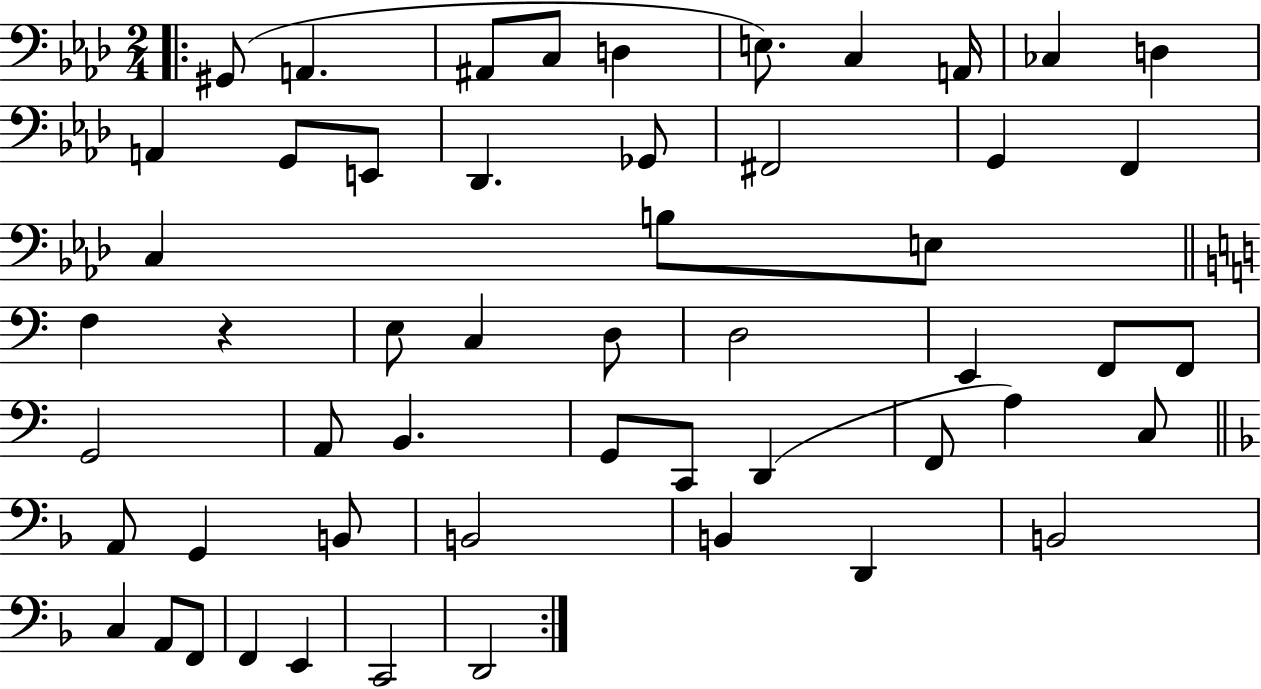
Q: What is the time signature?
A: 2/4